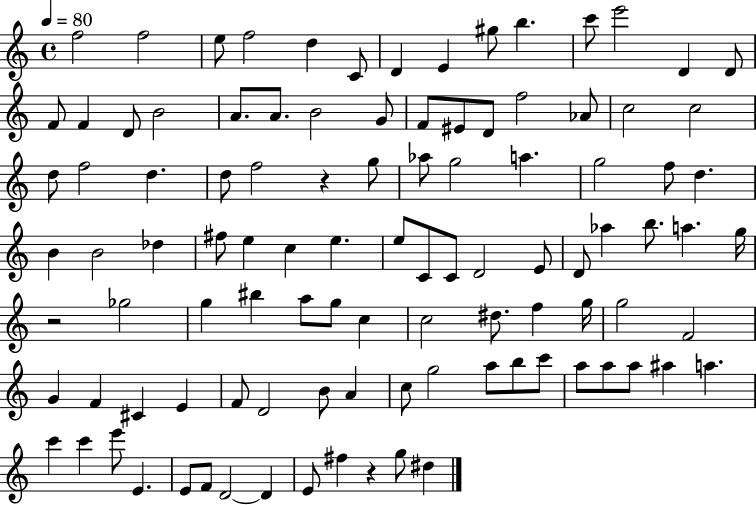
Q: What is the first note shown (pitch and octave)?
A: F5